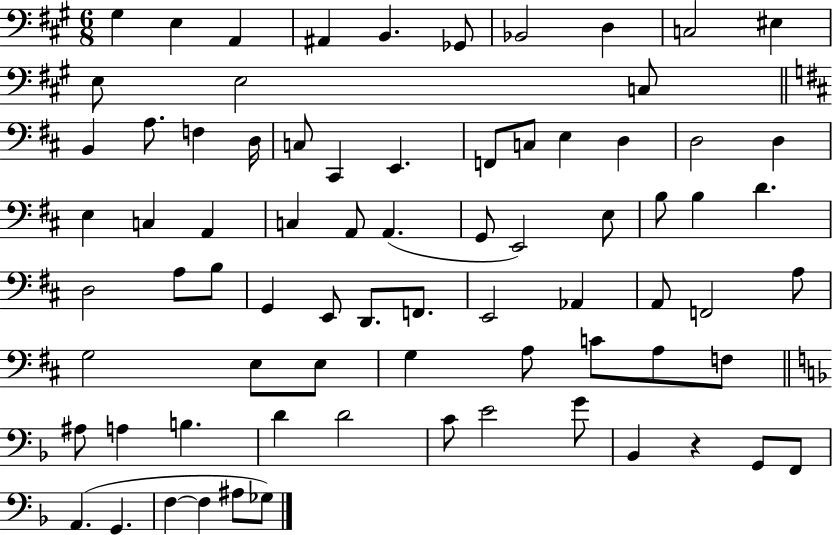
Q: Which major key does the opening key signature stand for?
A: A major